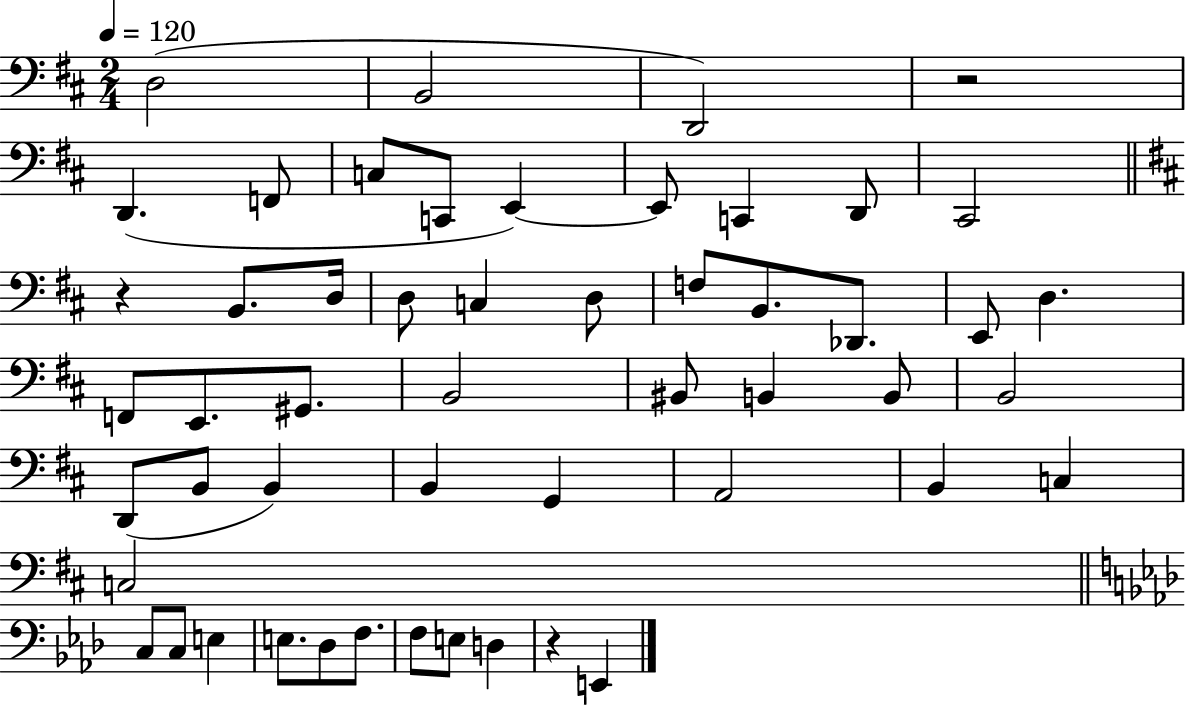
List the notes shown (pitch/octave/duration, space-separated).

D3/h B2/h D2/h R/h D2/q. F2/e C3/e C2/e E2/q E2/e C2/q D2/e C#2/h R/q B2/e. D3/s D3/e C3/q D3/e F3/e B2/e. Db2/e. E2/e D3/q. F2/e E2/e. G#2/e. B2/h B#2/e B2/q B2/e B2/h D2/e B2/e B2/q B2/q G2/q A2/h B2/q C3/q C3/h C3/e C3/e E3/q E3/e. Db3/e F3/e. F3/e E3/e D3/q R/q E2/q